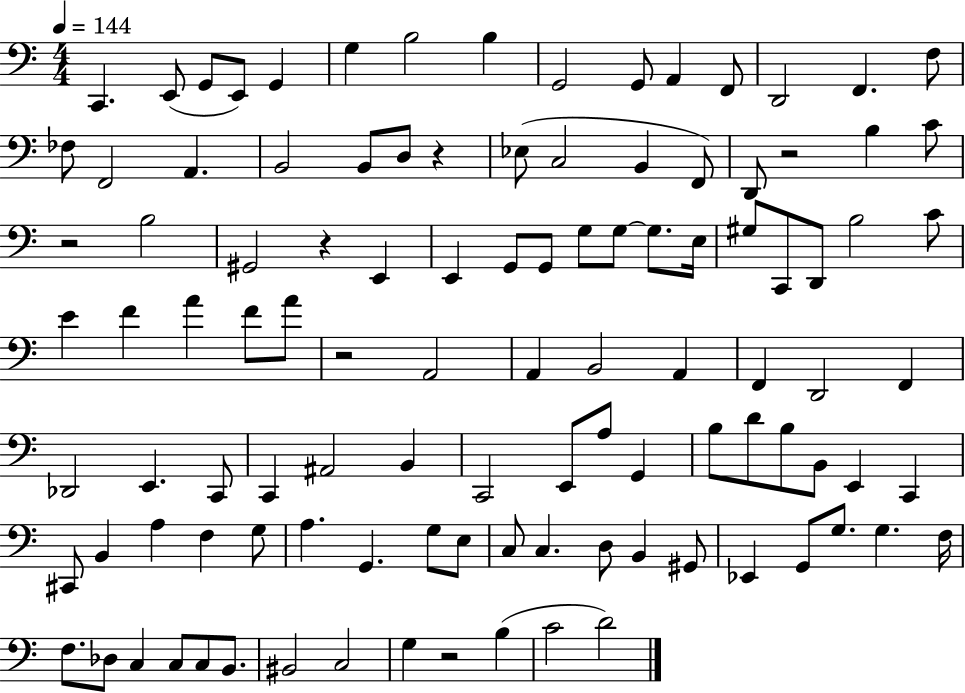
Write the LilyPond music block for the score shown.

{
  \clef bass
  \numericTimeSignature
  \time 4/4
  \key c \major
  \tempo 4 = 144
  c,4. e,8( g,8 e,8) g,4 | g4 b2 b4 | g,2 g,8 a,4 f,8 | d,2 f,4. f8 | \break fes8 f,2 a,4. | b,2 b,8 d8 r4 | ees8( c2 b,4 f,8) | d,8 r2 b4 c'8 | \break r2 b2 | gis,2 r4 e,4 | e,4 g,8 g,8 g8 g8~ g8. e16 | gis8 c,8 d,8 b2 c'8 | \break e'4 f'4 a'4 f'8 a'8 | r2 a,2 | a,4 b,2 a,4 | f,4 d,2 f,4 | \break des,2 e,4. c,8 | c,4 ais,2 b,4 | c,2 e,8 a8 g,4 | b8 d'8 b8 b,8 e,4 c,4 | \break cis,8 b,4 a4 f4 g8 | a4. g,4. g8 e8 | c8 c4. d8 b,4 gis,8 | ees,4 g,8 g8. g4. f16 | \break f8. des8 c4 c8 c8 b,8. | bis,2 c2 | g4 r2 b4( | c'2 d'2) | \break \bar "|."
}